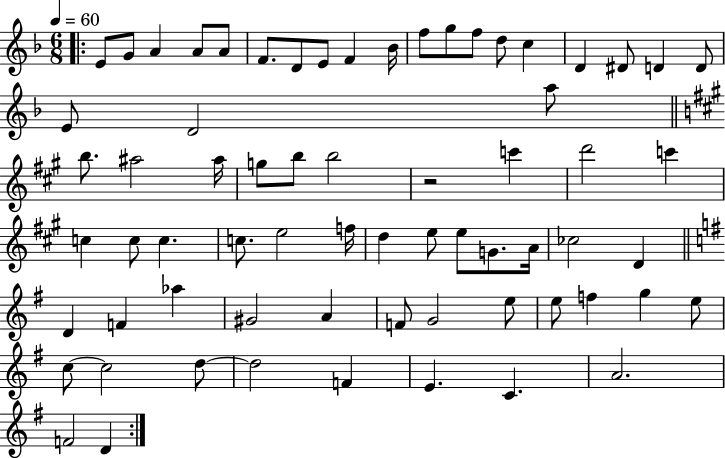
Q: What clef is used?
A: treble